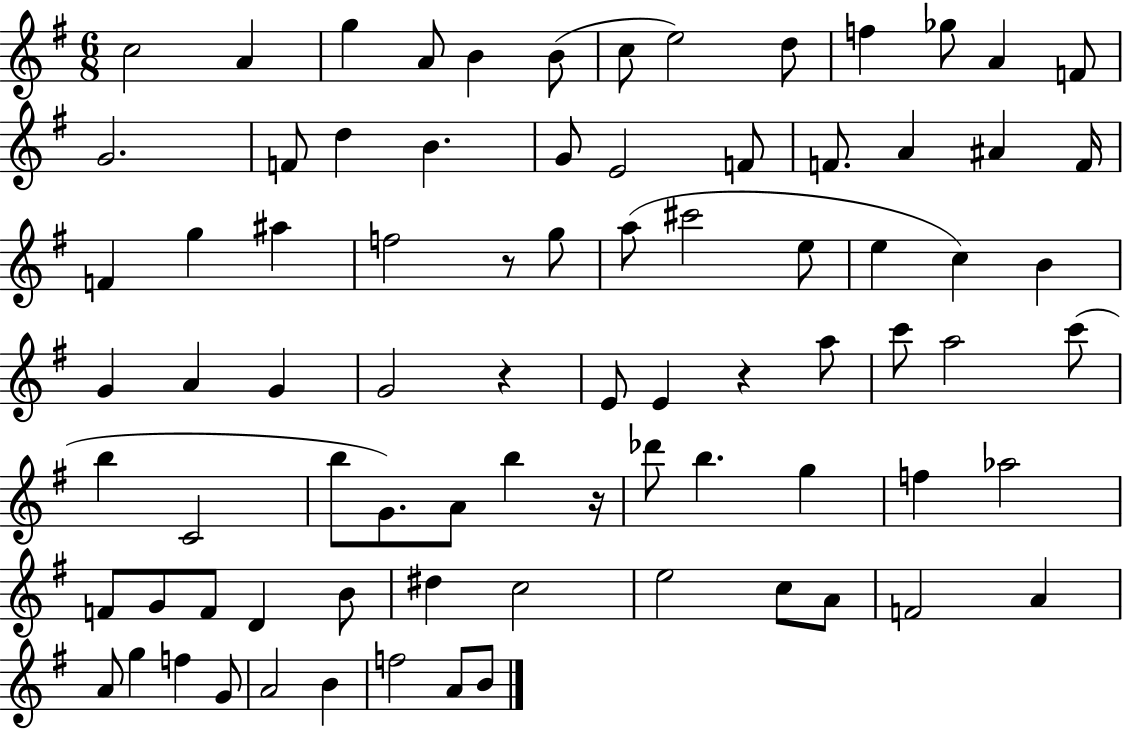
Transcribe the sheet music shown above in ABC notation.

X:1
T:
M:6/8
L:1/8
K:G
c4 A2 | g2 A B2 (B | c e4) d | =f2 _g A2 =F |
G6 | =F d2 B3 | G E4 =F | =F3/2 A2 ^A2 =F/2 |
=F2 g2 ^a2 | =f4 z g | (a ^c'4 e | e2 c2) B2 |
G2 A2 G2 | G4 z2 | E E2 z2 a | c' a4 (c' |
b2 C4 | b G3/2) A b2 z/2 | _d' b3 g2 | =f2 _a4 |
=F G =F D2 B | ^d2 c4 | e4 c A | =F4 A2 |
A g2 =f2 G | A4 B2 | =f4 A B |]